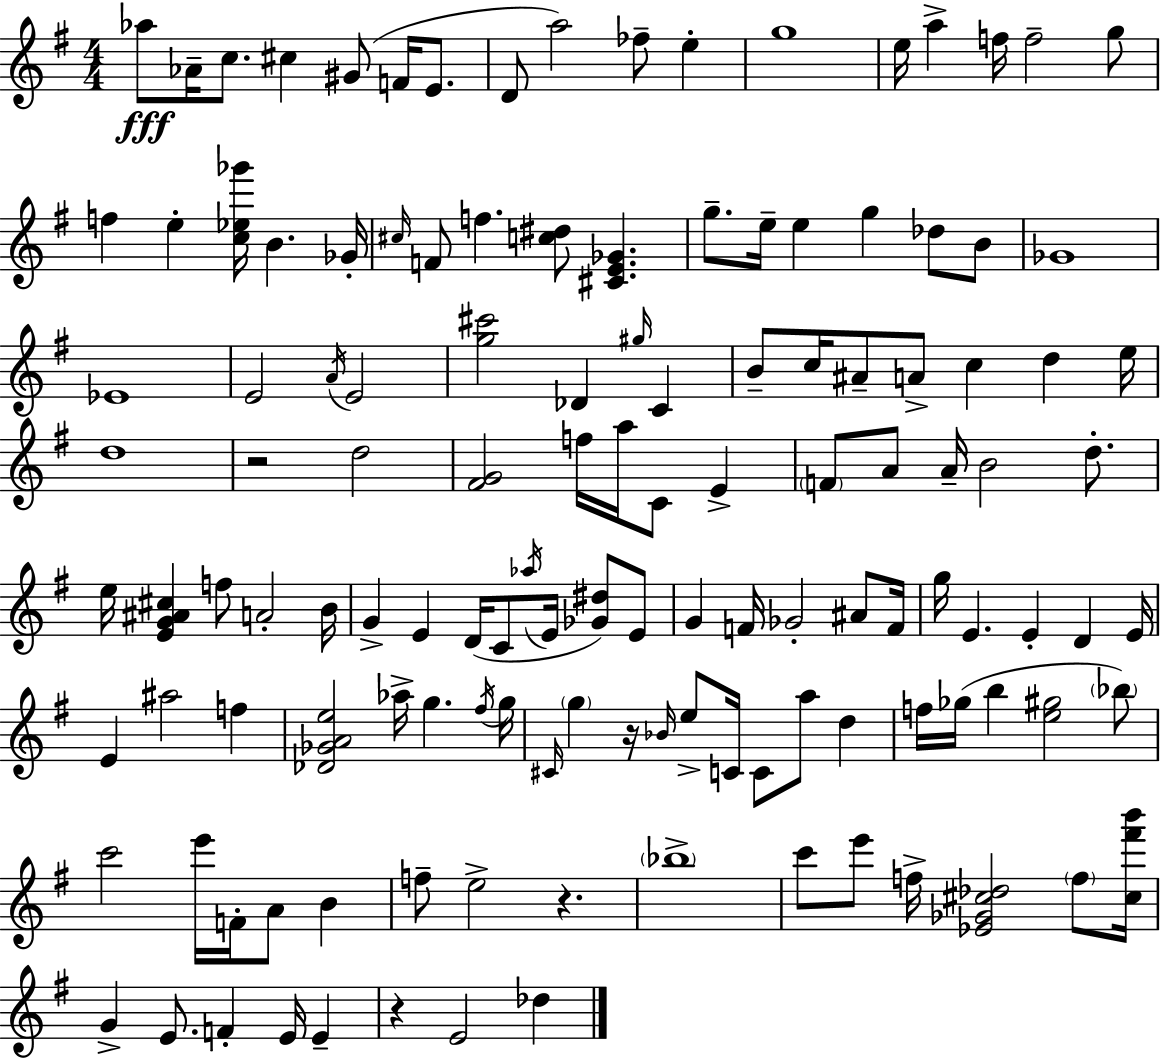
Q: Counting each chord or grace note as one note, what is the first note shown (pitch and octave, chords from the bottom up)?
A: Ab5